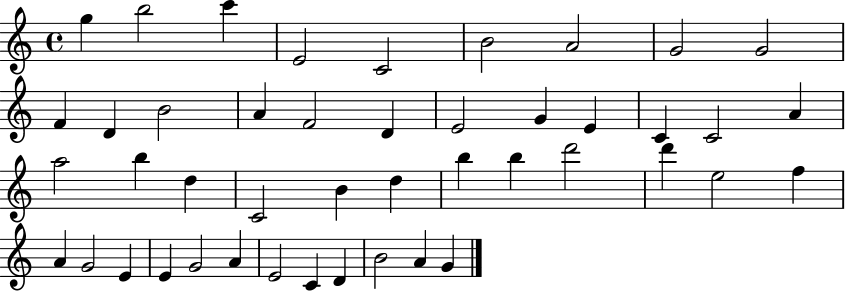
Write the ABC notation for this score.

X:1
T:
M:C
L:1/8
K:C
g2 b4 c'2 | E4 C4 | B4 A4 | G4 G4 |
F2 D2 B4 | A2 F4 D2 | E4 G2 E2 | C2 C4 A2 |
a4 b2 d2 | C4 B2 d2 | b2 b2 d'4 | d'2 e4 f2 |
A2 G4 E2 | E2 G4 A2 | E4 C2 D2 | B4 A2 G2 |]